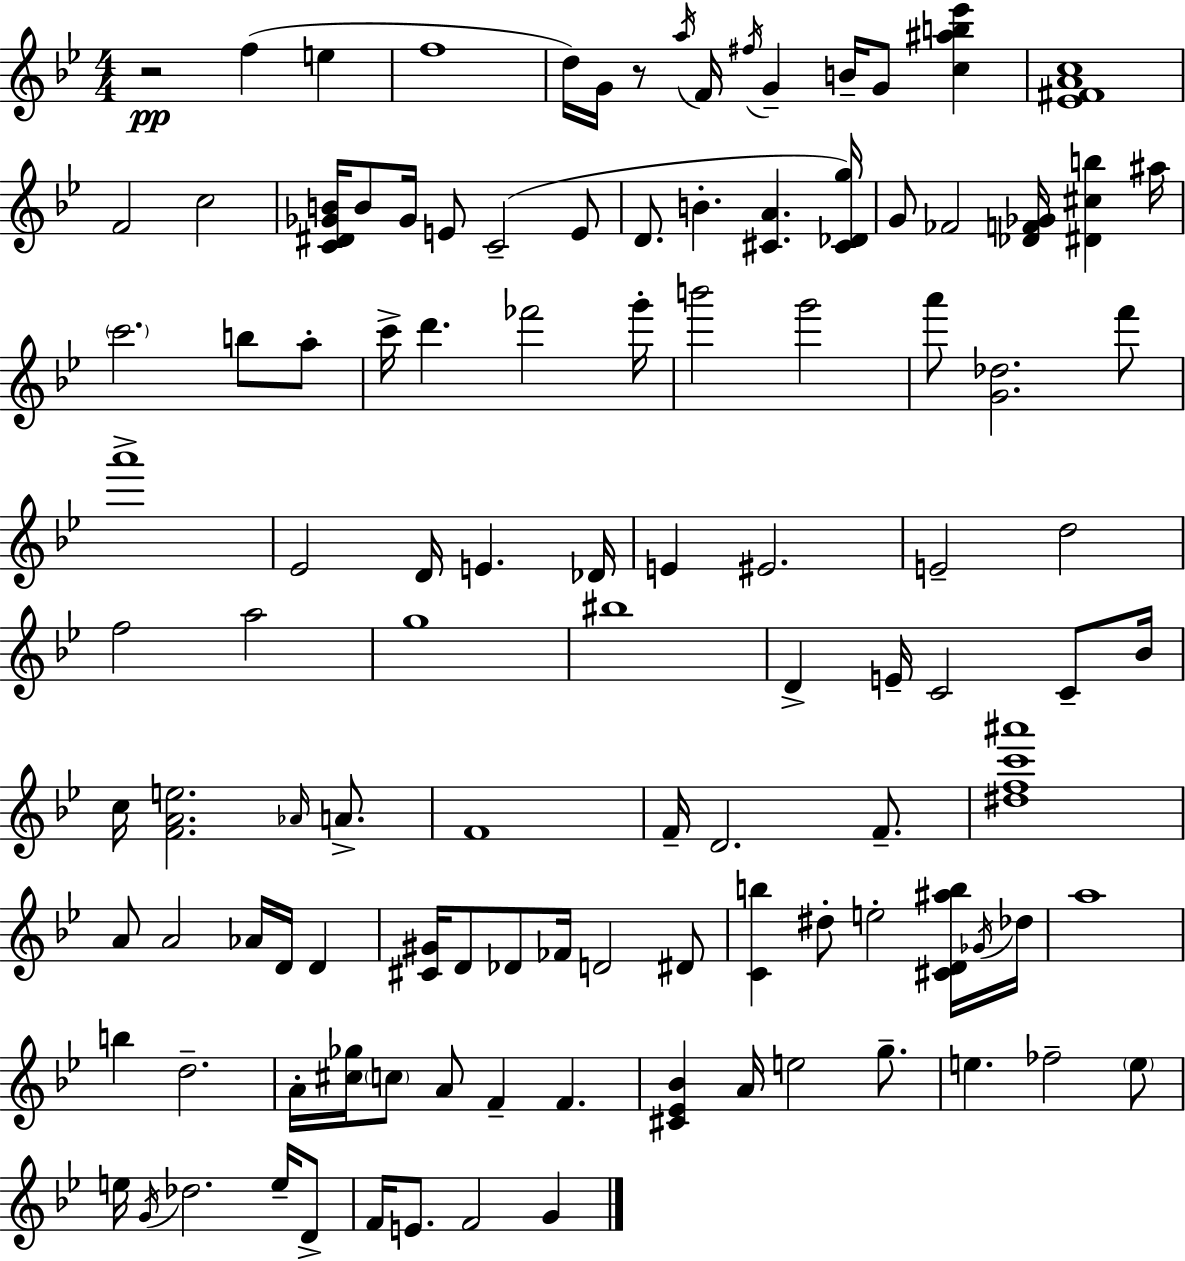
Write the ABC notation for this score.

X:1
T:
M:4/4
L:1/8
K:Bb
!pp!z4 (f2 =e2 | f8 | d/2) G/2 z {/a/2} F/2 {/^f/2} !tenuto!G2 !tenuto!=B/2 G [c^a=be']2 | [E^FAc]8 |
F4 c4 | [C^D_G=B]/2 =B _G/2 =E (!tenuto!C4 =E | D3/2 .=B3 [^CA]3 [^C_Dg]/2) | G _F4 [_D=F_G]/2 [^D^c=b]2 ^a/2 |
c'6 =b .a | !accent!c'/2 d'3 _f'4 .g'/2 | =b'4 g'4 | a' [G_d]6 f' |
!accent!a'8 | E4 D/2 =E3 _D/2 | =E2 ^E6 | !tenuto!=E4 d4 |
f4 a4 | g8 | ^b8 | !accent!D2 !tenuto!=E/2 C4 !tenuto!C B/2 |
c/2 [FA=e]6 {_A/2} !accent!=A3/2 | F8 | !tenuto!F/2 D6 !tenuto!F3/2 | [^dfc'^a']8 |
A A4 _A/2 D/2 D2 | [^C^G]/2 D _D _F/2 =D4 ^D | [C=b]2 .^d .=e4 [^C=D^a=b]/2 {/_G/2} _d/2 | a8 |
=b2 !tenuto!d6 | .A/2 [^c_g]/2 =c A !tenuto!F2 F3 | [^CEB]2 A/2 =e4 !tenuto!g3/2 | =e3 !tenuto!_f4 =e |
=e/2 {/G/2} _d6 !tenuto!=e/2 !accent!=D | F/2 =E3/2 F4 G2 |]